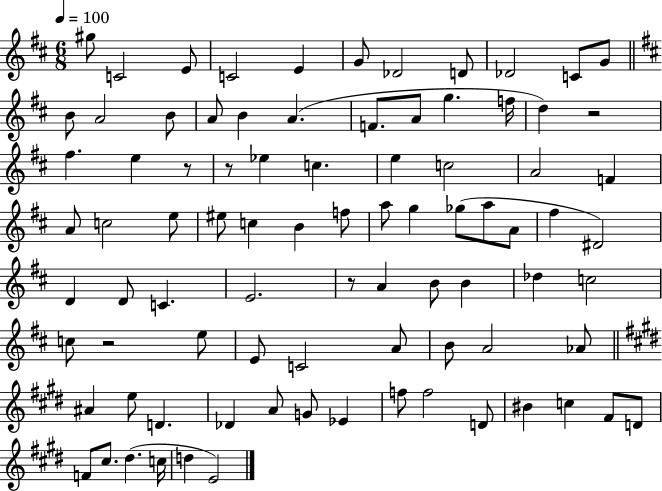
G#5/e C4/h E4/e C4/h E4/q G4/e Db4/h D4/e Db4/h C4/e G4/e B4/e A4/h B4/e A4/e B4/q A4/q. F4/e. A4/e G5/q. F5/s D5/q R/h F#5/q. E5/q R/e R/e Eb5/q C5/q. E5/q C5/h A4/h F4/q A4/e C5/h E5/e E#5/e C5/q B4/q F5/e A5/e G5/q Gb5/e A5/e A4/e F#5/q D#4/h D4/q D4/e C4/q. E4/h. R/e A4/q B4/e B4/q Db5/q C5/h C5/e R/h E5/e E4/e C4/h A4/e B4/e A4/h Ab4/e A#4/q E5/e D4/q. Db4/q A4/e G4/e Eb4/q F5/e F5/h D4/e B#4/q C5/q F#4/e D4/e F4/e C#5/e. D#5/q. C5/s D5/q E4/h